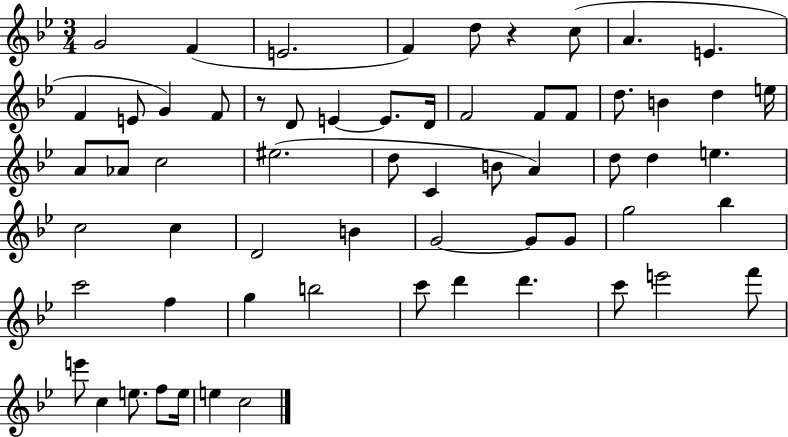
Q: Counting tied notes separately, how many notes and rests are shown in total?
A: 62